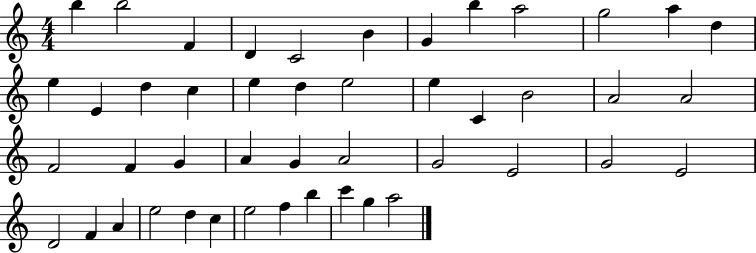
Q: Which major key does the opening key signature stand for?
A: C major